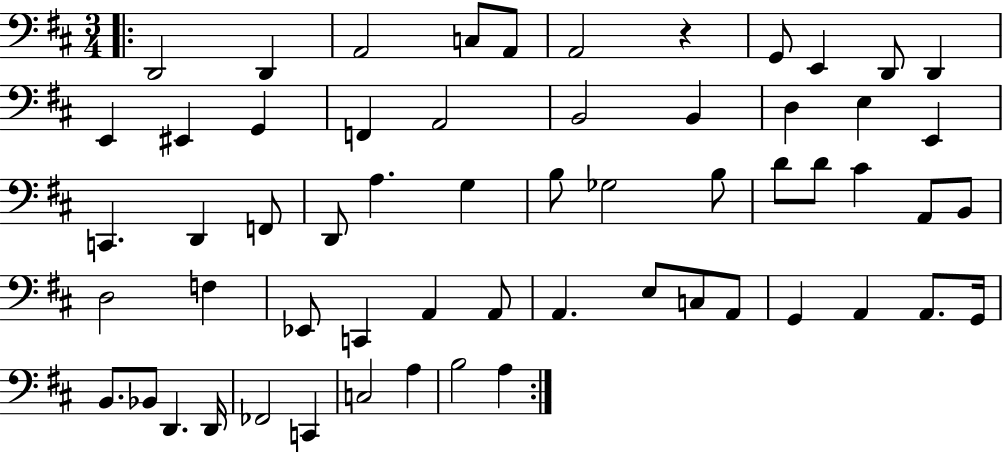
X:1
T:
M:3/4
L:1/8
K:D clef=bass
|: D,,4 D,,2 | A,,4 =C, A,, | A,,4 z2 | G,, E,,2 D,, D,,2 |
E,,2 ^E,,2 G,,2 | =F,,2 A,,4 | B,,4 B,,2 | D,2 E,2 E,,2 |
=C,,3 D,,2 =F,, | D,, A,3 G,2 | B, _G,4 B, | D D C2 A,, B,, |
D,4 =F,2 | _E,, =C,,2 A,,2 A,, | A,,3 E, =C, A,, | G,,2 A,,2 A,,3/2 G,,/2 |
B,,3/2 _B,, D,,3 D,,/2 | _F,,4 =C,,2 | =C,4 A,2 | B,4 A,2 :|